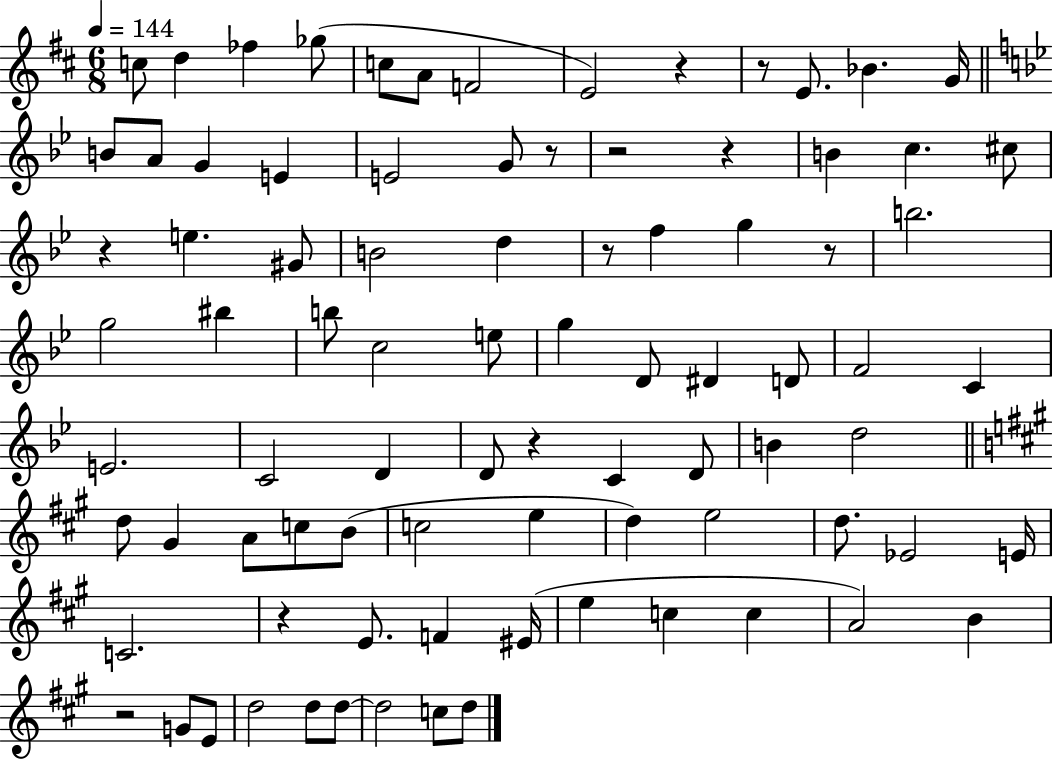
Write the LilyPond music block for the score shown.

{
  \clef treble
  \numericTimeSignature
  \time 6/8
  \key d \major
  \tempo 4 = 144
  c''8 d''4 fes''4 ges''8( | c''8 a'8 f'2 | e'2) r4 | r8 e'8. bes'4. g'16 | \break \bar "||" \break \key g \minor b'8 a'8 g'4 e'4 | e'2 g'8 r8 | r2 r4 | b'4 c''4. cis''8 | \break r4 e''4. gis'8 | b'2 d''4 | r8 f''4 g''4 r8 | b''2. | \break g''2 bis''4 | b''8 c''2 e''8 | g''4 d'8 dis'4 d'8 | f'2 c'4 | \break e'2. | c'2 d'4 | d'8 r4 c'4 d'8 | b'4 d''2 | \break \bar "||" \break \key a \major d''8 gis'4 a'8 c''8 b'8( | c''2 e''4 | d''4) e''2 | d''8. ees'2 e'16 | \break c'2. | r4 e'8. f'4 eis'16( | e''4 c''4 c''4 | a'2) b'4 | \break r2 g'8 e'8 | d''2 d''8 d''8~ | d''2 c''8 d''8 | \bar "|."
}